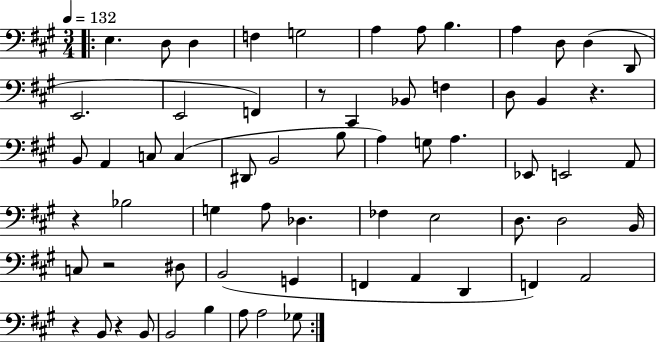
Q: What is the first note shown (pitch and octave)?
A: E3